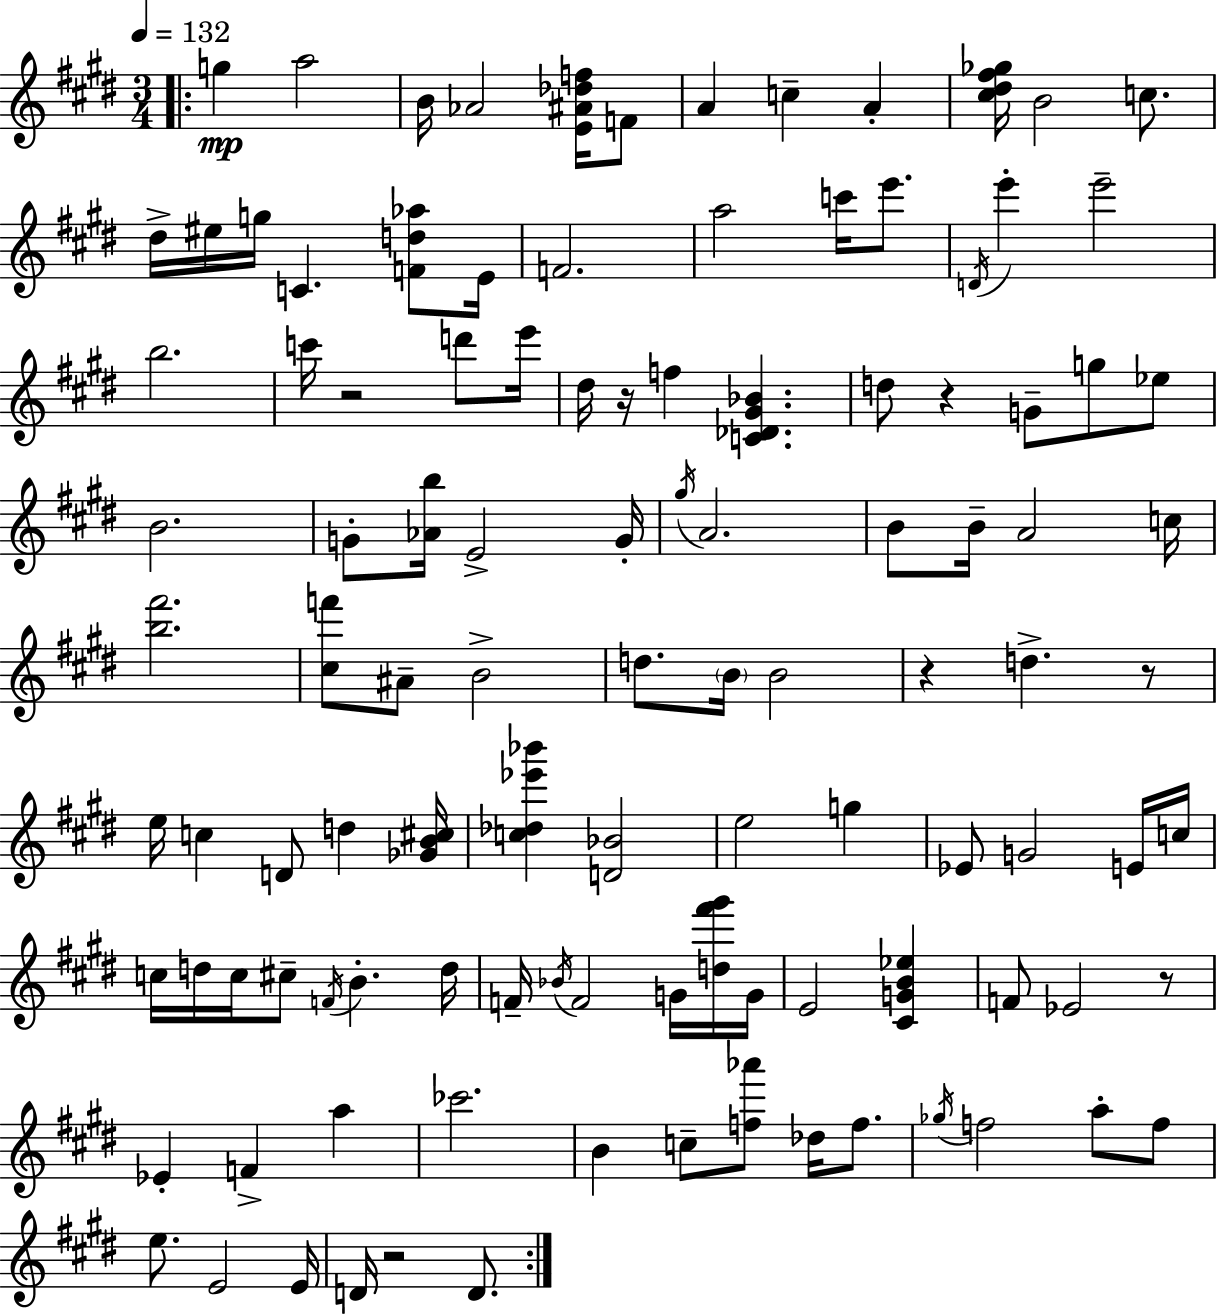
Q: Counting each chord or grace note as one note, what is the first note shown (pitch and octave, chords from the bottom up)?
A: G5